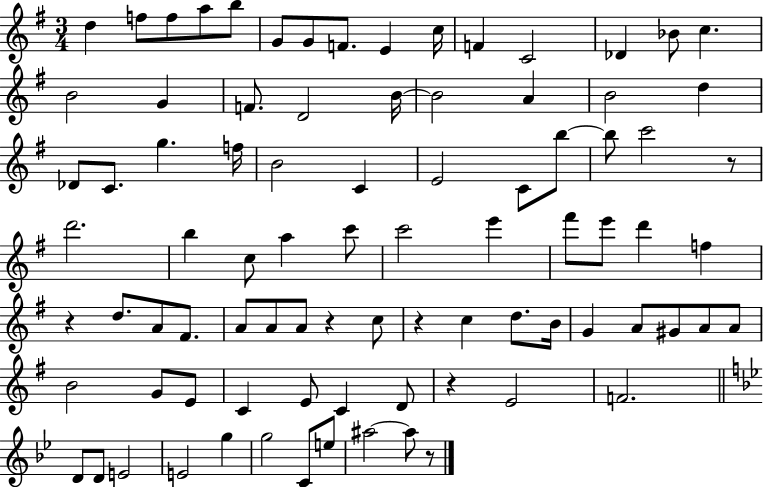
X:1
T:
M:3/4
L:1/8
K:G
d2 =f =f a b | G G =F3/2 E2 c/2 | =F2 C4 | _D2 _B c3 |
B4 G2 | =F3/2 D4 B/2- | B4 A2 | B4 d2 |
_D C3/2 g3 =f/2 | B4 C2 | E4 C b- | b c'4 z |
d'6 | b2 c a2 c' | c'4 e'2 | f' e' d'2 =f2 |
z2 d3/2 A F3/2 | A A A z2 c | z2 c2 d3/2 B/2 | G2 A ^G A A |
B4 G E | C2 E C2 D | z2 E4 | =F6 ||
K:Gm
D D =E4 | =E4 g2 | g4 C =e | ^a4- ^a z |]